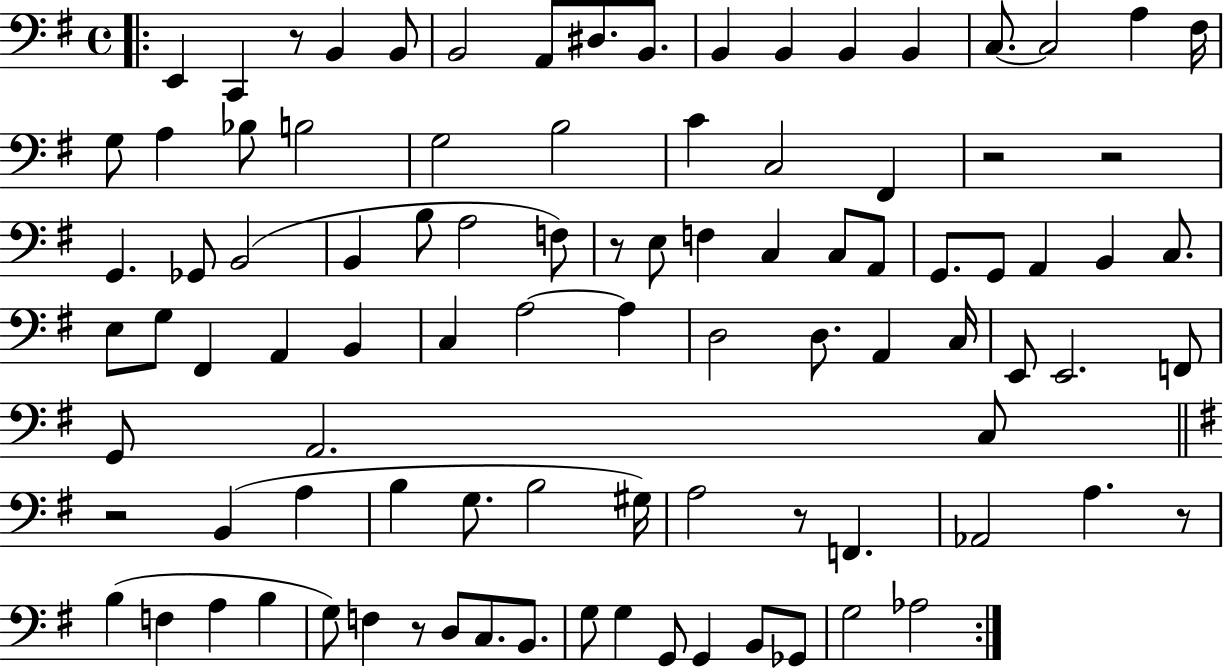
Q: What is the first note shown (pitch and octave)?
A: E2